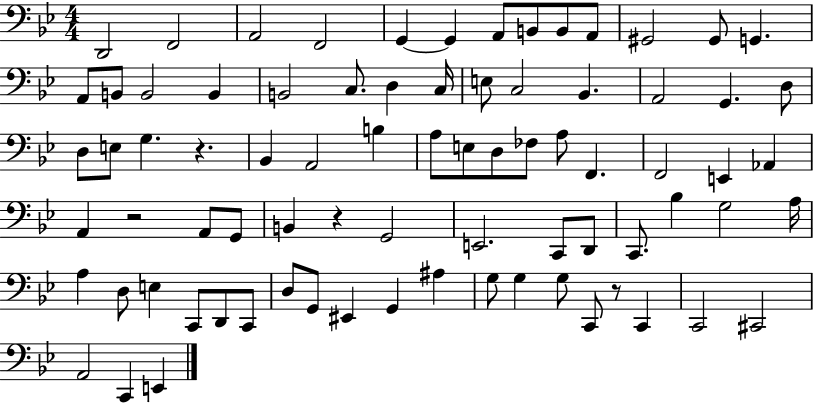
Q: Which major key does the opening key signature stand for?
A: Bb major